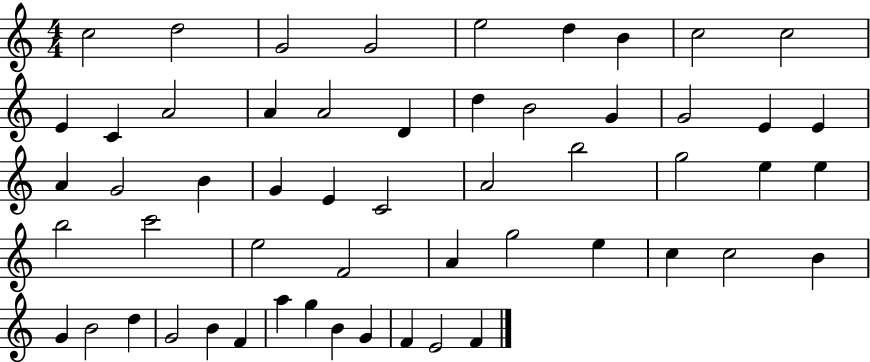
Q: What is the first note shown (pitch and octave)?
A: C5